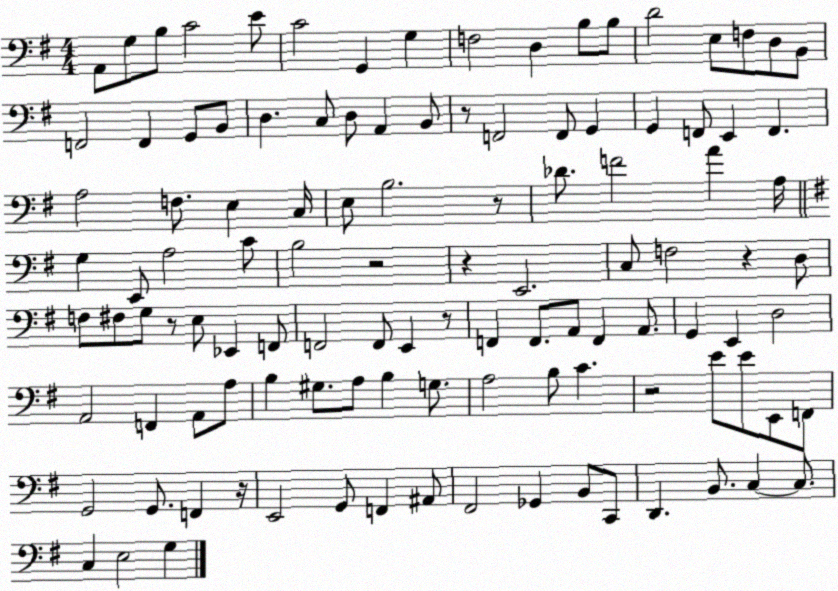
X:1
T:
M:4/4
L:1/8
K:G clef=bass
A,, G, B, C4 E | C4 G,,2 G,2 | =F,4 D,2 B, B, | D4 E, =F, D, B,, |
=F,,4 =F,,2 G,, B,, | D,3 C, D, A,,2 B,, | z =F,,4 =F,, G,,2 | G,,2 =F,, E,,2 =F,,3 |
A,4 =F,3/2 E,2 C,/2 | E, B,6 z | _D3/2 =F4 A2 A,/2 ||
K:G clef=bass
G,2 E,, A,4 C | B,4 z4 | z2 E,,6 | C, =F,4 z2 D, |
=F, ^F, G, z E, _E,,2 =F,, | =F,,4 =F,, E,,2 z | =F,,2 =F,,3/2 A,, =F,,2 A,,3/2 | G,,2 E,,2 D,4 |
A,,4 =F,,2 A,, A, | B,2 ^G,3/2 A, B,2 =G,3/2 | A,4 B, C3 | z4 E E E,, =F,, |
G,,4 G,,3/2 =F,,2 z/2 | E,,4 G,, =F,,2 ^A,, | F,,4 _G,,2 B,, C,, | D,,3 B,,3/2 C,2- C,3/2 |
C,2 E,4 G,2 |]